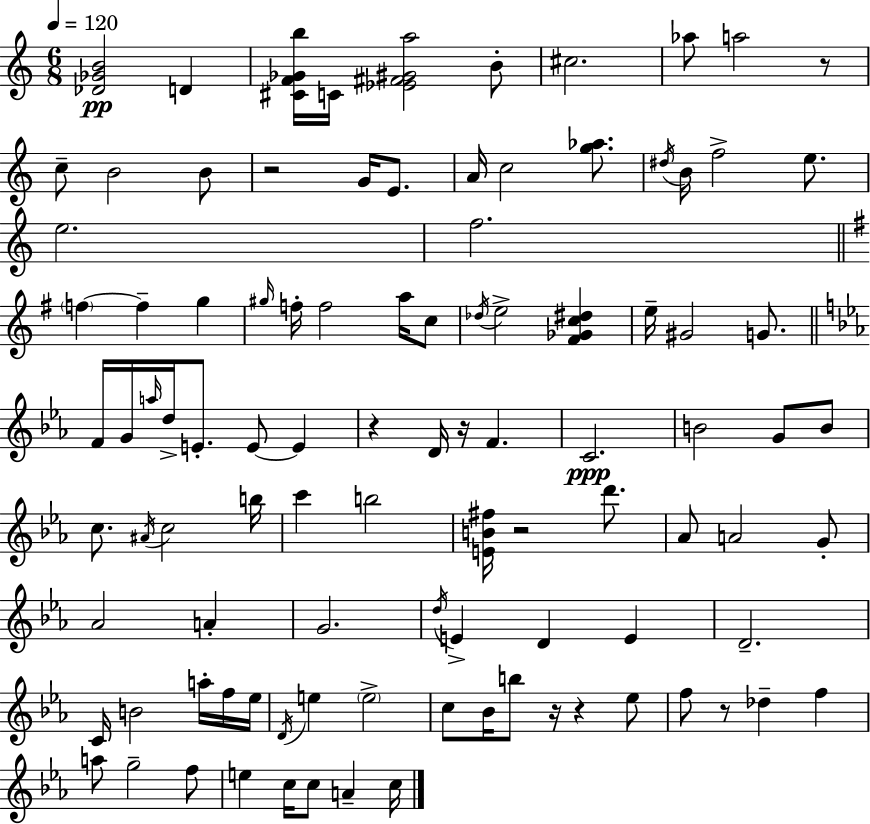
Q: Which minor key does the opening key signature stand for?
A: A minor